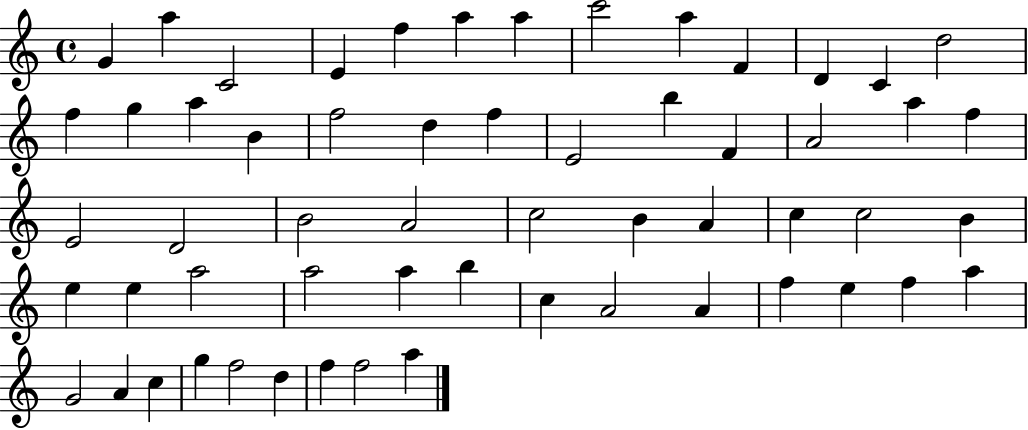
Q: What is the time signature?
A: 4/4